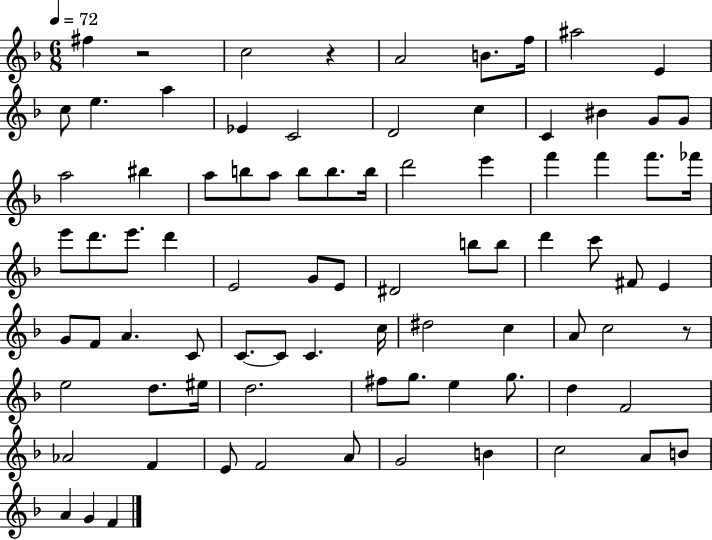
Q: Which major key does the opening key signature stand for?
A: F major